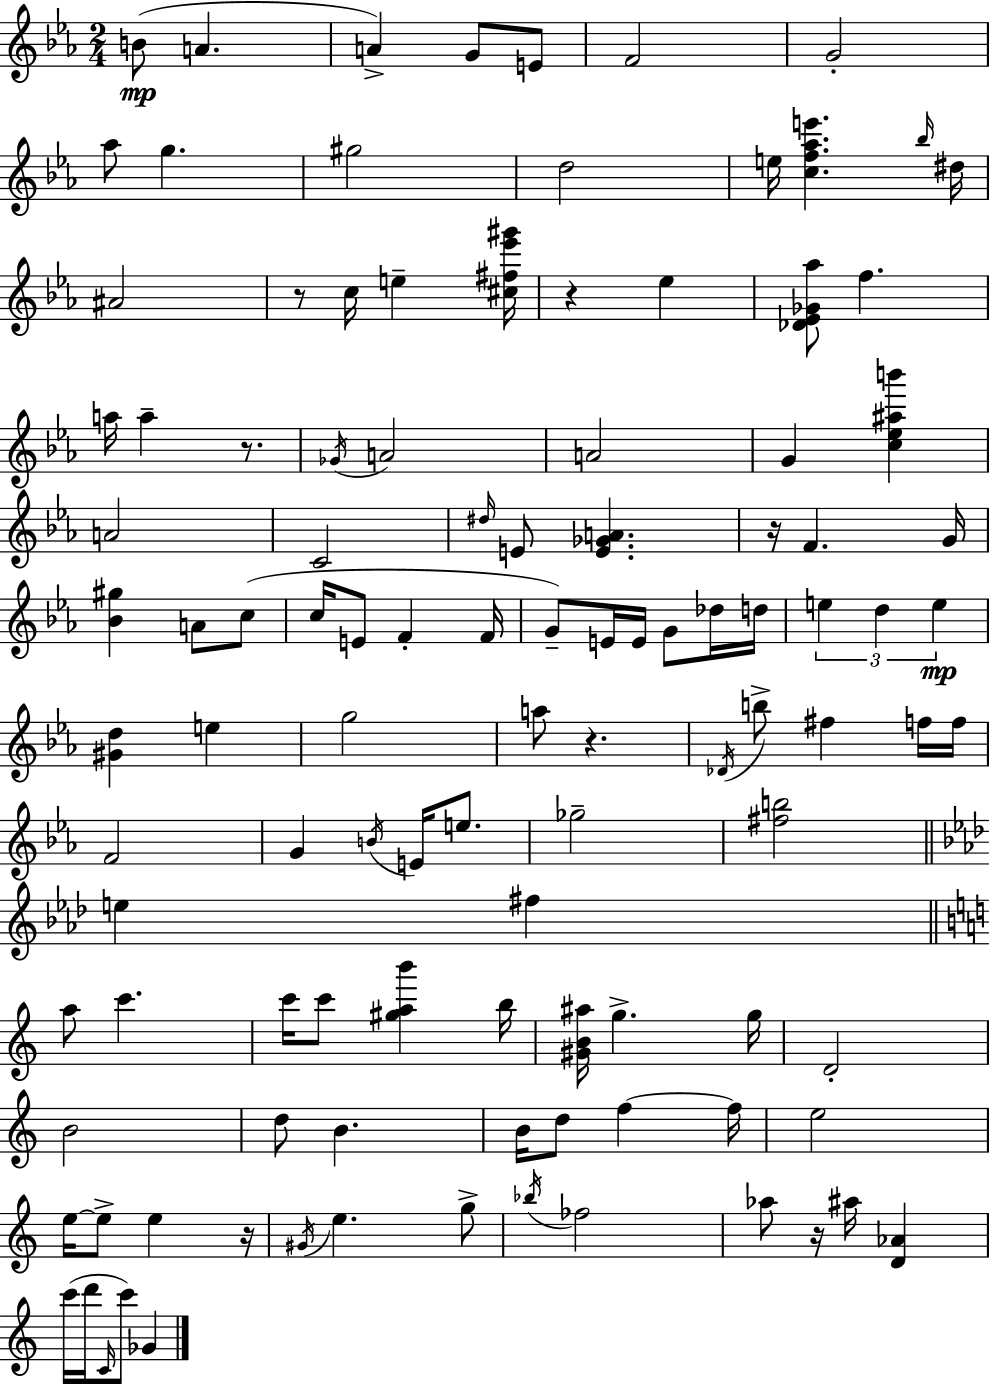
{
  \clef treble
  \numericTimeSignature
  \time 2/4
  \key c \minor
  b'8(\mp a'4. | a'4->) g'8 e'8 | f'2 | g'2-. | \break aes''8 g''4. | gis''2 | d''2 | e''16 <c'' f'' aes'' e'''>4. \grace { bes''16 } dis''16 | \break ais'2 | r8 c''16 e''4-- <cis'' fis'' ees''' gis'''>16 | r4 ees''4 | <des' ees' ges' aes''>8 f''4. | \break a''16 a''4-- r8. | \acciaccatura { ges'16 } a'2 | a'2 | g'4 <c'' ees'' ais'' b'''>4 | \break a'2 | c'2 | \grace { dis''16 } e'8 <e' ges' a'>4. | r16 f'4. g'16 | \break <bes' gis''>4 a'8 c''8( | c''16 e'8 f'4-. f'16 | g'8--) e'16 e'16 g'8 des''16 d''16 | \tuplet 3/2 { e''4 d''4 e''4\mp } | \break <gis' d''>4 e''4 | g''2 | a''8 r4. | \acciaccatura { des'16 } b''8-> fis''4 f''16 f''16 | \break f'2 | g'4 \acciaccatura { b'16 } e'16 e''8. | ges''2-- | <fis'' b''>2 | \break \bar "||" \break \key aes \major e''4 fis''4 | \bar "||" \break \key c \major a''8 c'''4. | c'''16 c'''8 <gis'' a'' b'''>4 b''16 | <gis' b' ais''>16 g''4.-> g''16 | d'2-. | \break b'2 | d''8 b'4. | b'16 d''8 f''4~ f''16 | e''2 | \break e''16~ e''8-> e''4 r16 | \acciaccatura { gis'16 } e''4. g''8-> | \acciaccatura { bes''16 } fes''2 | aes''8 r16 ais''16 <d' aes'>4 | \break c'''16( d'''16 \grace { c'16 } c'''8) ges'4 | \bar "|."
}